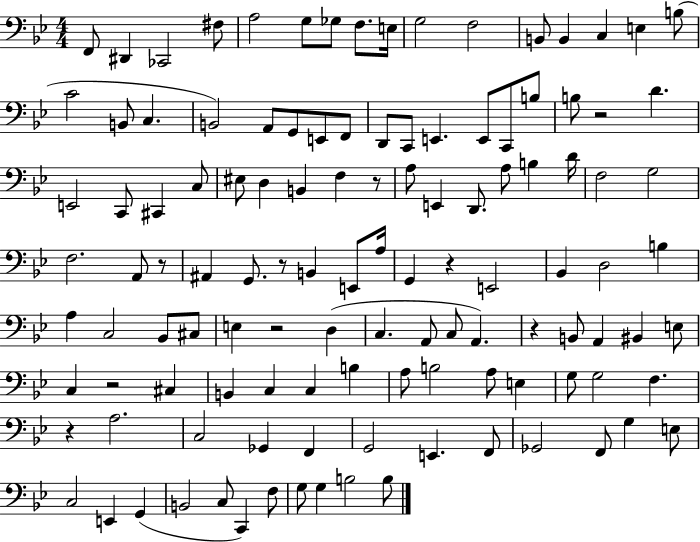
{
  \clef bass
  \numericTimeSignature
  \time 4/4
  \key bes \major
  f,8 dis,4 ces,2 fis8 | a2 g8 ges8 f8. e16 | g2 f2 | b,8 b,4 c4 e4 b8( | \break c'2 b,8 c4. | b,2) a,8 g,8 e,8 f,8 | d,8 c,8 e,4. e,8 c,8 b8 | b8 r2 d'4. | \break e,2 c,8 cis,4 c8 | eis8 d4 b,4 f4 r8 | a8 e,4 d,8. a8 b4 d'16 | f2 g2 | \break f2. a,8 r8 | ais,4 g,8. r8 b,4 e,8 a16 | g,4 r4 e,2 | bes,4 d2 b4 | \break a4 c2 bes,8 cis8 | e4 r2 d4( | c4. a,8 c8 a,4.) | r4 b,8 a,4 bis,4 e8 | \break c4 r2 cis4 | b,4 c4 c4 b4 | a8 b2 a8 e4 | g8 g2 f4. | \break r4 a2. | c2 ges,4 f,4 | g,2 e,4. f,8 | ges,2 f,8 g4 e8 | \break c2 e,4 g,4( | b,2 c8 c,4) f8 | g8 g4 b2 b8 | \bar "|."
}